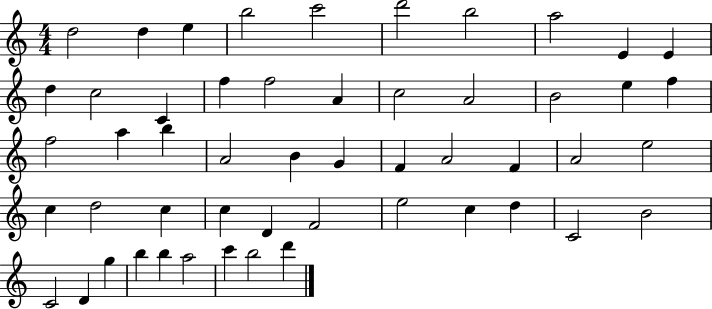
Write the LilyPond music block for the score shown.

{
  \clef treble
  \numericTimeSignature
  \time 4/4
  \key c \major
  d''2 d''4 e''4 | b''2 c'''2 | d'''2 b''2 | a''2 e'4 e'4 | \break d''4 c''2 c'4 | f''4 f''2 a'4 | c''2 a'2 | b'2 e''4 f''4 | \break f''2 a''4 b''4 | a'2 b'4 g'4 | f'4 a'2 f'4 | a'2 e''2 | \break c''4 d''2 c''4 | c''4 d'4 f'2 | e''2 c''4 d''4 | c'2 b'2 | \break c'2 d'4 g''4 | b''4 b''4 a''2 | c'''4 b''2 d'''4 | \bar "|."
}